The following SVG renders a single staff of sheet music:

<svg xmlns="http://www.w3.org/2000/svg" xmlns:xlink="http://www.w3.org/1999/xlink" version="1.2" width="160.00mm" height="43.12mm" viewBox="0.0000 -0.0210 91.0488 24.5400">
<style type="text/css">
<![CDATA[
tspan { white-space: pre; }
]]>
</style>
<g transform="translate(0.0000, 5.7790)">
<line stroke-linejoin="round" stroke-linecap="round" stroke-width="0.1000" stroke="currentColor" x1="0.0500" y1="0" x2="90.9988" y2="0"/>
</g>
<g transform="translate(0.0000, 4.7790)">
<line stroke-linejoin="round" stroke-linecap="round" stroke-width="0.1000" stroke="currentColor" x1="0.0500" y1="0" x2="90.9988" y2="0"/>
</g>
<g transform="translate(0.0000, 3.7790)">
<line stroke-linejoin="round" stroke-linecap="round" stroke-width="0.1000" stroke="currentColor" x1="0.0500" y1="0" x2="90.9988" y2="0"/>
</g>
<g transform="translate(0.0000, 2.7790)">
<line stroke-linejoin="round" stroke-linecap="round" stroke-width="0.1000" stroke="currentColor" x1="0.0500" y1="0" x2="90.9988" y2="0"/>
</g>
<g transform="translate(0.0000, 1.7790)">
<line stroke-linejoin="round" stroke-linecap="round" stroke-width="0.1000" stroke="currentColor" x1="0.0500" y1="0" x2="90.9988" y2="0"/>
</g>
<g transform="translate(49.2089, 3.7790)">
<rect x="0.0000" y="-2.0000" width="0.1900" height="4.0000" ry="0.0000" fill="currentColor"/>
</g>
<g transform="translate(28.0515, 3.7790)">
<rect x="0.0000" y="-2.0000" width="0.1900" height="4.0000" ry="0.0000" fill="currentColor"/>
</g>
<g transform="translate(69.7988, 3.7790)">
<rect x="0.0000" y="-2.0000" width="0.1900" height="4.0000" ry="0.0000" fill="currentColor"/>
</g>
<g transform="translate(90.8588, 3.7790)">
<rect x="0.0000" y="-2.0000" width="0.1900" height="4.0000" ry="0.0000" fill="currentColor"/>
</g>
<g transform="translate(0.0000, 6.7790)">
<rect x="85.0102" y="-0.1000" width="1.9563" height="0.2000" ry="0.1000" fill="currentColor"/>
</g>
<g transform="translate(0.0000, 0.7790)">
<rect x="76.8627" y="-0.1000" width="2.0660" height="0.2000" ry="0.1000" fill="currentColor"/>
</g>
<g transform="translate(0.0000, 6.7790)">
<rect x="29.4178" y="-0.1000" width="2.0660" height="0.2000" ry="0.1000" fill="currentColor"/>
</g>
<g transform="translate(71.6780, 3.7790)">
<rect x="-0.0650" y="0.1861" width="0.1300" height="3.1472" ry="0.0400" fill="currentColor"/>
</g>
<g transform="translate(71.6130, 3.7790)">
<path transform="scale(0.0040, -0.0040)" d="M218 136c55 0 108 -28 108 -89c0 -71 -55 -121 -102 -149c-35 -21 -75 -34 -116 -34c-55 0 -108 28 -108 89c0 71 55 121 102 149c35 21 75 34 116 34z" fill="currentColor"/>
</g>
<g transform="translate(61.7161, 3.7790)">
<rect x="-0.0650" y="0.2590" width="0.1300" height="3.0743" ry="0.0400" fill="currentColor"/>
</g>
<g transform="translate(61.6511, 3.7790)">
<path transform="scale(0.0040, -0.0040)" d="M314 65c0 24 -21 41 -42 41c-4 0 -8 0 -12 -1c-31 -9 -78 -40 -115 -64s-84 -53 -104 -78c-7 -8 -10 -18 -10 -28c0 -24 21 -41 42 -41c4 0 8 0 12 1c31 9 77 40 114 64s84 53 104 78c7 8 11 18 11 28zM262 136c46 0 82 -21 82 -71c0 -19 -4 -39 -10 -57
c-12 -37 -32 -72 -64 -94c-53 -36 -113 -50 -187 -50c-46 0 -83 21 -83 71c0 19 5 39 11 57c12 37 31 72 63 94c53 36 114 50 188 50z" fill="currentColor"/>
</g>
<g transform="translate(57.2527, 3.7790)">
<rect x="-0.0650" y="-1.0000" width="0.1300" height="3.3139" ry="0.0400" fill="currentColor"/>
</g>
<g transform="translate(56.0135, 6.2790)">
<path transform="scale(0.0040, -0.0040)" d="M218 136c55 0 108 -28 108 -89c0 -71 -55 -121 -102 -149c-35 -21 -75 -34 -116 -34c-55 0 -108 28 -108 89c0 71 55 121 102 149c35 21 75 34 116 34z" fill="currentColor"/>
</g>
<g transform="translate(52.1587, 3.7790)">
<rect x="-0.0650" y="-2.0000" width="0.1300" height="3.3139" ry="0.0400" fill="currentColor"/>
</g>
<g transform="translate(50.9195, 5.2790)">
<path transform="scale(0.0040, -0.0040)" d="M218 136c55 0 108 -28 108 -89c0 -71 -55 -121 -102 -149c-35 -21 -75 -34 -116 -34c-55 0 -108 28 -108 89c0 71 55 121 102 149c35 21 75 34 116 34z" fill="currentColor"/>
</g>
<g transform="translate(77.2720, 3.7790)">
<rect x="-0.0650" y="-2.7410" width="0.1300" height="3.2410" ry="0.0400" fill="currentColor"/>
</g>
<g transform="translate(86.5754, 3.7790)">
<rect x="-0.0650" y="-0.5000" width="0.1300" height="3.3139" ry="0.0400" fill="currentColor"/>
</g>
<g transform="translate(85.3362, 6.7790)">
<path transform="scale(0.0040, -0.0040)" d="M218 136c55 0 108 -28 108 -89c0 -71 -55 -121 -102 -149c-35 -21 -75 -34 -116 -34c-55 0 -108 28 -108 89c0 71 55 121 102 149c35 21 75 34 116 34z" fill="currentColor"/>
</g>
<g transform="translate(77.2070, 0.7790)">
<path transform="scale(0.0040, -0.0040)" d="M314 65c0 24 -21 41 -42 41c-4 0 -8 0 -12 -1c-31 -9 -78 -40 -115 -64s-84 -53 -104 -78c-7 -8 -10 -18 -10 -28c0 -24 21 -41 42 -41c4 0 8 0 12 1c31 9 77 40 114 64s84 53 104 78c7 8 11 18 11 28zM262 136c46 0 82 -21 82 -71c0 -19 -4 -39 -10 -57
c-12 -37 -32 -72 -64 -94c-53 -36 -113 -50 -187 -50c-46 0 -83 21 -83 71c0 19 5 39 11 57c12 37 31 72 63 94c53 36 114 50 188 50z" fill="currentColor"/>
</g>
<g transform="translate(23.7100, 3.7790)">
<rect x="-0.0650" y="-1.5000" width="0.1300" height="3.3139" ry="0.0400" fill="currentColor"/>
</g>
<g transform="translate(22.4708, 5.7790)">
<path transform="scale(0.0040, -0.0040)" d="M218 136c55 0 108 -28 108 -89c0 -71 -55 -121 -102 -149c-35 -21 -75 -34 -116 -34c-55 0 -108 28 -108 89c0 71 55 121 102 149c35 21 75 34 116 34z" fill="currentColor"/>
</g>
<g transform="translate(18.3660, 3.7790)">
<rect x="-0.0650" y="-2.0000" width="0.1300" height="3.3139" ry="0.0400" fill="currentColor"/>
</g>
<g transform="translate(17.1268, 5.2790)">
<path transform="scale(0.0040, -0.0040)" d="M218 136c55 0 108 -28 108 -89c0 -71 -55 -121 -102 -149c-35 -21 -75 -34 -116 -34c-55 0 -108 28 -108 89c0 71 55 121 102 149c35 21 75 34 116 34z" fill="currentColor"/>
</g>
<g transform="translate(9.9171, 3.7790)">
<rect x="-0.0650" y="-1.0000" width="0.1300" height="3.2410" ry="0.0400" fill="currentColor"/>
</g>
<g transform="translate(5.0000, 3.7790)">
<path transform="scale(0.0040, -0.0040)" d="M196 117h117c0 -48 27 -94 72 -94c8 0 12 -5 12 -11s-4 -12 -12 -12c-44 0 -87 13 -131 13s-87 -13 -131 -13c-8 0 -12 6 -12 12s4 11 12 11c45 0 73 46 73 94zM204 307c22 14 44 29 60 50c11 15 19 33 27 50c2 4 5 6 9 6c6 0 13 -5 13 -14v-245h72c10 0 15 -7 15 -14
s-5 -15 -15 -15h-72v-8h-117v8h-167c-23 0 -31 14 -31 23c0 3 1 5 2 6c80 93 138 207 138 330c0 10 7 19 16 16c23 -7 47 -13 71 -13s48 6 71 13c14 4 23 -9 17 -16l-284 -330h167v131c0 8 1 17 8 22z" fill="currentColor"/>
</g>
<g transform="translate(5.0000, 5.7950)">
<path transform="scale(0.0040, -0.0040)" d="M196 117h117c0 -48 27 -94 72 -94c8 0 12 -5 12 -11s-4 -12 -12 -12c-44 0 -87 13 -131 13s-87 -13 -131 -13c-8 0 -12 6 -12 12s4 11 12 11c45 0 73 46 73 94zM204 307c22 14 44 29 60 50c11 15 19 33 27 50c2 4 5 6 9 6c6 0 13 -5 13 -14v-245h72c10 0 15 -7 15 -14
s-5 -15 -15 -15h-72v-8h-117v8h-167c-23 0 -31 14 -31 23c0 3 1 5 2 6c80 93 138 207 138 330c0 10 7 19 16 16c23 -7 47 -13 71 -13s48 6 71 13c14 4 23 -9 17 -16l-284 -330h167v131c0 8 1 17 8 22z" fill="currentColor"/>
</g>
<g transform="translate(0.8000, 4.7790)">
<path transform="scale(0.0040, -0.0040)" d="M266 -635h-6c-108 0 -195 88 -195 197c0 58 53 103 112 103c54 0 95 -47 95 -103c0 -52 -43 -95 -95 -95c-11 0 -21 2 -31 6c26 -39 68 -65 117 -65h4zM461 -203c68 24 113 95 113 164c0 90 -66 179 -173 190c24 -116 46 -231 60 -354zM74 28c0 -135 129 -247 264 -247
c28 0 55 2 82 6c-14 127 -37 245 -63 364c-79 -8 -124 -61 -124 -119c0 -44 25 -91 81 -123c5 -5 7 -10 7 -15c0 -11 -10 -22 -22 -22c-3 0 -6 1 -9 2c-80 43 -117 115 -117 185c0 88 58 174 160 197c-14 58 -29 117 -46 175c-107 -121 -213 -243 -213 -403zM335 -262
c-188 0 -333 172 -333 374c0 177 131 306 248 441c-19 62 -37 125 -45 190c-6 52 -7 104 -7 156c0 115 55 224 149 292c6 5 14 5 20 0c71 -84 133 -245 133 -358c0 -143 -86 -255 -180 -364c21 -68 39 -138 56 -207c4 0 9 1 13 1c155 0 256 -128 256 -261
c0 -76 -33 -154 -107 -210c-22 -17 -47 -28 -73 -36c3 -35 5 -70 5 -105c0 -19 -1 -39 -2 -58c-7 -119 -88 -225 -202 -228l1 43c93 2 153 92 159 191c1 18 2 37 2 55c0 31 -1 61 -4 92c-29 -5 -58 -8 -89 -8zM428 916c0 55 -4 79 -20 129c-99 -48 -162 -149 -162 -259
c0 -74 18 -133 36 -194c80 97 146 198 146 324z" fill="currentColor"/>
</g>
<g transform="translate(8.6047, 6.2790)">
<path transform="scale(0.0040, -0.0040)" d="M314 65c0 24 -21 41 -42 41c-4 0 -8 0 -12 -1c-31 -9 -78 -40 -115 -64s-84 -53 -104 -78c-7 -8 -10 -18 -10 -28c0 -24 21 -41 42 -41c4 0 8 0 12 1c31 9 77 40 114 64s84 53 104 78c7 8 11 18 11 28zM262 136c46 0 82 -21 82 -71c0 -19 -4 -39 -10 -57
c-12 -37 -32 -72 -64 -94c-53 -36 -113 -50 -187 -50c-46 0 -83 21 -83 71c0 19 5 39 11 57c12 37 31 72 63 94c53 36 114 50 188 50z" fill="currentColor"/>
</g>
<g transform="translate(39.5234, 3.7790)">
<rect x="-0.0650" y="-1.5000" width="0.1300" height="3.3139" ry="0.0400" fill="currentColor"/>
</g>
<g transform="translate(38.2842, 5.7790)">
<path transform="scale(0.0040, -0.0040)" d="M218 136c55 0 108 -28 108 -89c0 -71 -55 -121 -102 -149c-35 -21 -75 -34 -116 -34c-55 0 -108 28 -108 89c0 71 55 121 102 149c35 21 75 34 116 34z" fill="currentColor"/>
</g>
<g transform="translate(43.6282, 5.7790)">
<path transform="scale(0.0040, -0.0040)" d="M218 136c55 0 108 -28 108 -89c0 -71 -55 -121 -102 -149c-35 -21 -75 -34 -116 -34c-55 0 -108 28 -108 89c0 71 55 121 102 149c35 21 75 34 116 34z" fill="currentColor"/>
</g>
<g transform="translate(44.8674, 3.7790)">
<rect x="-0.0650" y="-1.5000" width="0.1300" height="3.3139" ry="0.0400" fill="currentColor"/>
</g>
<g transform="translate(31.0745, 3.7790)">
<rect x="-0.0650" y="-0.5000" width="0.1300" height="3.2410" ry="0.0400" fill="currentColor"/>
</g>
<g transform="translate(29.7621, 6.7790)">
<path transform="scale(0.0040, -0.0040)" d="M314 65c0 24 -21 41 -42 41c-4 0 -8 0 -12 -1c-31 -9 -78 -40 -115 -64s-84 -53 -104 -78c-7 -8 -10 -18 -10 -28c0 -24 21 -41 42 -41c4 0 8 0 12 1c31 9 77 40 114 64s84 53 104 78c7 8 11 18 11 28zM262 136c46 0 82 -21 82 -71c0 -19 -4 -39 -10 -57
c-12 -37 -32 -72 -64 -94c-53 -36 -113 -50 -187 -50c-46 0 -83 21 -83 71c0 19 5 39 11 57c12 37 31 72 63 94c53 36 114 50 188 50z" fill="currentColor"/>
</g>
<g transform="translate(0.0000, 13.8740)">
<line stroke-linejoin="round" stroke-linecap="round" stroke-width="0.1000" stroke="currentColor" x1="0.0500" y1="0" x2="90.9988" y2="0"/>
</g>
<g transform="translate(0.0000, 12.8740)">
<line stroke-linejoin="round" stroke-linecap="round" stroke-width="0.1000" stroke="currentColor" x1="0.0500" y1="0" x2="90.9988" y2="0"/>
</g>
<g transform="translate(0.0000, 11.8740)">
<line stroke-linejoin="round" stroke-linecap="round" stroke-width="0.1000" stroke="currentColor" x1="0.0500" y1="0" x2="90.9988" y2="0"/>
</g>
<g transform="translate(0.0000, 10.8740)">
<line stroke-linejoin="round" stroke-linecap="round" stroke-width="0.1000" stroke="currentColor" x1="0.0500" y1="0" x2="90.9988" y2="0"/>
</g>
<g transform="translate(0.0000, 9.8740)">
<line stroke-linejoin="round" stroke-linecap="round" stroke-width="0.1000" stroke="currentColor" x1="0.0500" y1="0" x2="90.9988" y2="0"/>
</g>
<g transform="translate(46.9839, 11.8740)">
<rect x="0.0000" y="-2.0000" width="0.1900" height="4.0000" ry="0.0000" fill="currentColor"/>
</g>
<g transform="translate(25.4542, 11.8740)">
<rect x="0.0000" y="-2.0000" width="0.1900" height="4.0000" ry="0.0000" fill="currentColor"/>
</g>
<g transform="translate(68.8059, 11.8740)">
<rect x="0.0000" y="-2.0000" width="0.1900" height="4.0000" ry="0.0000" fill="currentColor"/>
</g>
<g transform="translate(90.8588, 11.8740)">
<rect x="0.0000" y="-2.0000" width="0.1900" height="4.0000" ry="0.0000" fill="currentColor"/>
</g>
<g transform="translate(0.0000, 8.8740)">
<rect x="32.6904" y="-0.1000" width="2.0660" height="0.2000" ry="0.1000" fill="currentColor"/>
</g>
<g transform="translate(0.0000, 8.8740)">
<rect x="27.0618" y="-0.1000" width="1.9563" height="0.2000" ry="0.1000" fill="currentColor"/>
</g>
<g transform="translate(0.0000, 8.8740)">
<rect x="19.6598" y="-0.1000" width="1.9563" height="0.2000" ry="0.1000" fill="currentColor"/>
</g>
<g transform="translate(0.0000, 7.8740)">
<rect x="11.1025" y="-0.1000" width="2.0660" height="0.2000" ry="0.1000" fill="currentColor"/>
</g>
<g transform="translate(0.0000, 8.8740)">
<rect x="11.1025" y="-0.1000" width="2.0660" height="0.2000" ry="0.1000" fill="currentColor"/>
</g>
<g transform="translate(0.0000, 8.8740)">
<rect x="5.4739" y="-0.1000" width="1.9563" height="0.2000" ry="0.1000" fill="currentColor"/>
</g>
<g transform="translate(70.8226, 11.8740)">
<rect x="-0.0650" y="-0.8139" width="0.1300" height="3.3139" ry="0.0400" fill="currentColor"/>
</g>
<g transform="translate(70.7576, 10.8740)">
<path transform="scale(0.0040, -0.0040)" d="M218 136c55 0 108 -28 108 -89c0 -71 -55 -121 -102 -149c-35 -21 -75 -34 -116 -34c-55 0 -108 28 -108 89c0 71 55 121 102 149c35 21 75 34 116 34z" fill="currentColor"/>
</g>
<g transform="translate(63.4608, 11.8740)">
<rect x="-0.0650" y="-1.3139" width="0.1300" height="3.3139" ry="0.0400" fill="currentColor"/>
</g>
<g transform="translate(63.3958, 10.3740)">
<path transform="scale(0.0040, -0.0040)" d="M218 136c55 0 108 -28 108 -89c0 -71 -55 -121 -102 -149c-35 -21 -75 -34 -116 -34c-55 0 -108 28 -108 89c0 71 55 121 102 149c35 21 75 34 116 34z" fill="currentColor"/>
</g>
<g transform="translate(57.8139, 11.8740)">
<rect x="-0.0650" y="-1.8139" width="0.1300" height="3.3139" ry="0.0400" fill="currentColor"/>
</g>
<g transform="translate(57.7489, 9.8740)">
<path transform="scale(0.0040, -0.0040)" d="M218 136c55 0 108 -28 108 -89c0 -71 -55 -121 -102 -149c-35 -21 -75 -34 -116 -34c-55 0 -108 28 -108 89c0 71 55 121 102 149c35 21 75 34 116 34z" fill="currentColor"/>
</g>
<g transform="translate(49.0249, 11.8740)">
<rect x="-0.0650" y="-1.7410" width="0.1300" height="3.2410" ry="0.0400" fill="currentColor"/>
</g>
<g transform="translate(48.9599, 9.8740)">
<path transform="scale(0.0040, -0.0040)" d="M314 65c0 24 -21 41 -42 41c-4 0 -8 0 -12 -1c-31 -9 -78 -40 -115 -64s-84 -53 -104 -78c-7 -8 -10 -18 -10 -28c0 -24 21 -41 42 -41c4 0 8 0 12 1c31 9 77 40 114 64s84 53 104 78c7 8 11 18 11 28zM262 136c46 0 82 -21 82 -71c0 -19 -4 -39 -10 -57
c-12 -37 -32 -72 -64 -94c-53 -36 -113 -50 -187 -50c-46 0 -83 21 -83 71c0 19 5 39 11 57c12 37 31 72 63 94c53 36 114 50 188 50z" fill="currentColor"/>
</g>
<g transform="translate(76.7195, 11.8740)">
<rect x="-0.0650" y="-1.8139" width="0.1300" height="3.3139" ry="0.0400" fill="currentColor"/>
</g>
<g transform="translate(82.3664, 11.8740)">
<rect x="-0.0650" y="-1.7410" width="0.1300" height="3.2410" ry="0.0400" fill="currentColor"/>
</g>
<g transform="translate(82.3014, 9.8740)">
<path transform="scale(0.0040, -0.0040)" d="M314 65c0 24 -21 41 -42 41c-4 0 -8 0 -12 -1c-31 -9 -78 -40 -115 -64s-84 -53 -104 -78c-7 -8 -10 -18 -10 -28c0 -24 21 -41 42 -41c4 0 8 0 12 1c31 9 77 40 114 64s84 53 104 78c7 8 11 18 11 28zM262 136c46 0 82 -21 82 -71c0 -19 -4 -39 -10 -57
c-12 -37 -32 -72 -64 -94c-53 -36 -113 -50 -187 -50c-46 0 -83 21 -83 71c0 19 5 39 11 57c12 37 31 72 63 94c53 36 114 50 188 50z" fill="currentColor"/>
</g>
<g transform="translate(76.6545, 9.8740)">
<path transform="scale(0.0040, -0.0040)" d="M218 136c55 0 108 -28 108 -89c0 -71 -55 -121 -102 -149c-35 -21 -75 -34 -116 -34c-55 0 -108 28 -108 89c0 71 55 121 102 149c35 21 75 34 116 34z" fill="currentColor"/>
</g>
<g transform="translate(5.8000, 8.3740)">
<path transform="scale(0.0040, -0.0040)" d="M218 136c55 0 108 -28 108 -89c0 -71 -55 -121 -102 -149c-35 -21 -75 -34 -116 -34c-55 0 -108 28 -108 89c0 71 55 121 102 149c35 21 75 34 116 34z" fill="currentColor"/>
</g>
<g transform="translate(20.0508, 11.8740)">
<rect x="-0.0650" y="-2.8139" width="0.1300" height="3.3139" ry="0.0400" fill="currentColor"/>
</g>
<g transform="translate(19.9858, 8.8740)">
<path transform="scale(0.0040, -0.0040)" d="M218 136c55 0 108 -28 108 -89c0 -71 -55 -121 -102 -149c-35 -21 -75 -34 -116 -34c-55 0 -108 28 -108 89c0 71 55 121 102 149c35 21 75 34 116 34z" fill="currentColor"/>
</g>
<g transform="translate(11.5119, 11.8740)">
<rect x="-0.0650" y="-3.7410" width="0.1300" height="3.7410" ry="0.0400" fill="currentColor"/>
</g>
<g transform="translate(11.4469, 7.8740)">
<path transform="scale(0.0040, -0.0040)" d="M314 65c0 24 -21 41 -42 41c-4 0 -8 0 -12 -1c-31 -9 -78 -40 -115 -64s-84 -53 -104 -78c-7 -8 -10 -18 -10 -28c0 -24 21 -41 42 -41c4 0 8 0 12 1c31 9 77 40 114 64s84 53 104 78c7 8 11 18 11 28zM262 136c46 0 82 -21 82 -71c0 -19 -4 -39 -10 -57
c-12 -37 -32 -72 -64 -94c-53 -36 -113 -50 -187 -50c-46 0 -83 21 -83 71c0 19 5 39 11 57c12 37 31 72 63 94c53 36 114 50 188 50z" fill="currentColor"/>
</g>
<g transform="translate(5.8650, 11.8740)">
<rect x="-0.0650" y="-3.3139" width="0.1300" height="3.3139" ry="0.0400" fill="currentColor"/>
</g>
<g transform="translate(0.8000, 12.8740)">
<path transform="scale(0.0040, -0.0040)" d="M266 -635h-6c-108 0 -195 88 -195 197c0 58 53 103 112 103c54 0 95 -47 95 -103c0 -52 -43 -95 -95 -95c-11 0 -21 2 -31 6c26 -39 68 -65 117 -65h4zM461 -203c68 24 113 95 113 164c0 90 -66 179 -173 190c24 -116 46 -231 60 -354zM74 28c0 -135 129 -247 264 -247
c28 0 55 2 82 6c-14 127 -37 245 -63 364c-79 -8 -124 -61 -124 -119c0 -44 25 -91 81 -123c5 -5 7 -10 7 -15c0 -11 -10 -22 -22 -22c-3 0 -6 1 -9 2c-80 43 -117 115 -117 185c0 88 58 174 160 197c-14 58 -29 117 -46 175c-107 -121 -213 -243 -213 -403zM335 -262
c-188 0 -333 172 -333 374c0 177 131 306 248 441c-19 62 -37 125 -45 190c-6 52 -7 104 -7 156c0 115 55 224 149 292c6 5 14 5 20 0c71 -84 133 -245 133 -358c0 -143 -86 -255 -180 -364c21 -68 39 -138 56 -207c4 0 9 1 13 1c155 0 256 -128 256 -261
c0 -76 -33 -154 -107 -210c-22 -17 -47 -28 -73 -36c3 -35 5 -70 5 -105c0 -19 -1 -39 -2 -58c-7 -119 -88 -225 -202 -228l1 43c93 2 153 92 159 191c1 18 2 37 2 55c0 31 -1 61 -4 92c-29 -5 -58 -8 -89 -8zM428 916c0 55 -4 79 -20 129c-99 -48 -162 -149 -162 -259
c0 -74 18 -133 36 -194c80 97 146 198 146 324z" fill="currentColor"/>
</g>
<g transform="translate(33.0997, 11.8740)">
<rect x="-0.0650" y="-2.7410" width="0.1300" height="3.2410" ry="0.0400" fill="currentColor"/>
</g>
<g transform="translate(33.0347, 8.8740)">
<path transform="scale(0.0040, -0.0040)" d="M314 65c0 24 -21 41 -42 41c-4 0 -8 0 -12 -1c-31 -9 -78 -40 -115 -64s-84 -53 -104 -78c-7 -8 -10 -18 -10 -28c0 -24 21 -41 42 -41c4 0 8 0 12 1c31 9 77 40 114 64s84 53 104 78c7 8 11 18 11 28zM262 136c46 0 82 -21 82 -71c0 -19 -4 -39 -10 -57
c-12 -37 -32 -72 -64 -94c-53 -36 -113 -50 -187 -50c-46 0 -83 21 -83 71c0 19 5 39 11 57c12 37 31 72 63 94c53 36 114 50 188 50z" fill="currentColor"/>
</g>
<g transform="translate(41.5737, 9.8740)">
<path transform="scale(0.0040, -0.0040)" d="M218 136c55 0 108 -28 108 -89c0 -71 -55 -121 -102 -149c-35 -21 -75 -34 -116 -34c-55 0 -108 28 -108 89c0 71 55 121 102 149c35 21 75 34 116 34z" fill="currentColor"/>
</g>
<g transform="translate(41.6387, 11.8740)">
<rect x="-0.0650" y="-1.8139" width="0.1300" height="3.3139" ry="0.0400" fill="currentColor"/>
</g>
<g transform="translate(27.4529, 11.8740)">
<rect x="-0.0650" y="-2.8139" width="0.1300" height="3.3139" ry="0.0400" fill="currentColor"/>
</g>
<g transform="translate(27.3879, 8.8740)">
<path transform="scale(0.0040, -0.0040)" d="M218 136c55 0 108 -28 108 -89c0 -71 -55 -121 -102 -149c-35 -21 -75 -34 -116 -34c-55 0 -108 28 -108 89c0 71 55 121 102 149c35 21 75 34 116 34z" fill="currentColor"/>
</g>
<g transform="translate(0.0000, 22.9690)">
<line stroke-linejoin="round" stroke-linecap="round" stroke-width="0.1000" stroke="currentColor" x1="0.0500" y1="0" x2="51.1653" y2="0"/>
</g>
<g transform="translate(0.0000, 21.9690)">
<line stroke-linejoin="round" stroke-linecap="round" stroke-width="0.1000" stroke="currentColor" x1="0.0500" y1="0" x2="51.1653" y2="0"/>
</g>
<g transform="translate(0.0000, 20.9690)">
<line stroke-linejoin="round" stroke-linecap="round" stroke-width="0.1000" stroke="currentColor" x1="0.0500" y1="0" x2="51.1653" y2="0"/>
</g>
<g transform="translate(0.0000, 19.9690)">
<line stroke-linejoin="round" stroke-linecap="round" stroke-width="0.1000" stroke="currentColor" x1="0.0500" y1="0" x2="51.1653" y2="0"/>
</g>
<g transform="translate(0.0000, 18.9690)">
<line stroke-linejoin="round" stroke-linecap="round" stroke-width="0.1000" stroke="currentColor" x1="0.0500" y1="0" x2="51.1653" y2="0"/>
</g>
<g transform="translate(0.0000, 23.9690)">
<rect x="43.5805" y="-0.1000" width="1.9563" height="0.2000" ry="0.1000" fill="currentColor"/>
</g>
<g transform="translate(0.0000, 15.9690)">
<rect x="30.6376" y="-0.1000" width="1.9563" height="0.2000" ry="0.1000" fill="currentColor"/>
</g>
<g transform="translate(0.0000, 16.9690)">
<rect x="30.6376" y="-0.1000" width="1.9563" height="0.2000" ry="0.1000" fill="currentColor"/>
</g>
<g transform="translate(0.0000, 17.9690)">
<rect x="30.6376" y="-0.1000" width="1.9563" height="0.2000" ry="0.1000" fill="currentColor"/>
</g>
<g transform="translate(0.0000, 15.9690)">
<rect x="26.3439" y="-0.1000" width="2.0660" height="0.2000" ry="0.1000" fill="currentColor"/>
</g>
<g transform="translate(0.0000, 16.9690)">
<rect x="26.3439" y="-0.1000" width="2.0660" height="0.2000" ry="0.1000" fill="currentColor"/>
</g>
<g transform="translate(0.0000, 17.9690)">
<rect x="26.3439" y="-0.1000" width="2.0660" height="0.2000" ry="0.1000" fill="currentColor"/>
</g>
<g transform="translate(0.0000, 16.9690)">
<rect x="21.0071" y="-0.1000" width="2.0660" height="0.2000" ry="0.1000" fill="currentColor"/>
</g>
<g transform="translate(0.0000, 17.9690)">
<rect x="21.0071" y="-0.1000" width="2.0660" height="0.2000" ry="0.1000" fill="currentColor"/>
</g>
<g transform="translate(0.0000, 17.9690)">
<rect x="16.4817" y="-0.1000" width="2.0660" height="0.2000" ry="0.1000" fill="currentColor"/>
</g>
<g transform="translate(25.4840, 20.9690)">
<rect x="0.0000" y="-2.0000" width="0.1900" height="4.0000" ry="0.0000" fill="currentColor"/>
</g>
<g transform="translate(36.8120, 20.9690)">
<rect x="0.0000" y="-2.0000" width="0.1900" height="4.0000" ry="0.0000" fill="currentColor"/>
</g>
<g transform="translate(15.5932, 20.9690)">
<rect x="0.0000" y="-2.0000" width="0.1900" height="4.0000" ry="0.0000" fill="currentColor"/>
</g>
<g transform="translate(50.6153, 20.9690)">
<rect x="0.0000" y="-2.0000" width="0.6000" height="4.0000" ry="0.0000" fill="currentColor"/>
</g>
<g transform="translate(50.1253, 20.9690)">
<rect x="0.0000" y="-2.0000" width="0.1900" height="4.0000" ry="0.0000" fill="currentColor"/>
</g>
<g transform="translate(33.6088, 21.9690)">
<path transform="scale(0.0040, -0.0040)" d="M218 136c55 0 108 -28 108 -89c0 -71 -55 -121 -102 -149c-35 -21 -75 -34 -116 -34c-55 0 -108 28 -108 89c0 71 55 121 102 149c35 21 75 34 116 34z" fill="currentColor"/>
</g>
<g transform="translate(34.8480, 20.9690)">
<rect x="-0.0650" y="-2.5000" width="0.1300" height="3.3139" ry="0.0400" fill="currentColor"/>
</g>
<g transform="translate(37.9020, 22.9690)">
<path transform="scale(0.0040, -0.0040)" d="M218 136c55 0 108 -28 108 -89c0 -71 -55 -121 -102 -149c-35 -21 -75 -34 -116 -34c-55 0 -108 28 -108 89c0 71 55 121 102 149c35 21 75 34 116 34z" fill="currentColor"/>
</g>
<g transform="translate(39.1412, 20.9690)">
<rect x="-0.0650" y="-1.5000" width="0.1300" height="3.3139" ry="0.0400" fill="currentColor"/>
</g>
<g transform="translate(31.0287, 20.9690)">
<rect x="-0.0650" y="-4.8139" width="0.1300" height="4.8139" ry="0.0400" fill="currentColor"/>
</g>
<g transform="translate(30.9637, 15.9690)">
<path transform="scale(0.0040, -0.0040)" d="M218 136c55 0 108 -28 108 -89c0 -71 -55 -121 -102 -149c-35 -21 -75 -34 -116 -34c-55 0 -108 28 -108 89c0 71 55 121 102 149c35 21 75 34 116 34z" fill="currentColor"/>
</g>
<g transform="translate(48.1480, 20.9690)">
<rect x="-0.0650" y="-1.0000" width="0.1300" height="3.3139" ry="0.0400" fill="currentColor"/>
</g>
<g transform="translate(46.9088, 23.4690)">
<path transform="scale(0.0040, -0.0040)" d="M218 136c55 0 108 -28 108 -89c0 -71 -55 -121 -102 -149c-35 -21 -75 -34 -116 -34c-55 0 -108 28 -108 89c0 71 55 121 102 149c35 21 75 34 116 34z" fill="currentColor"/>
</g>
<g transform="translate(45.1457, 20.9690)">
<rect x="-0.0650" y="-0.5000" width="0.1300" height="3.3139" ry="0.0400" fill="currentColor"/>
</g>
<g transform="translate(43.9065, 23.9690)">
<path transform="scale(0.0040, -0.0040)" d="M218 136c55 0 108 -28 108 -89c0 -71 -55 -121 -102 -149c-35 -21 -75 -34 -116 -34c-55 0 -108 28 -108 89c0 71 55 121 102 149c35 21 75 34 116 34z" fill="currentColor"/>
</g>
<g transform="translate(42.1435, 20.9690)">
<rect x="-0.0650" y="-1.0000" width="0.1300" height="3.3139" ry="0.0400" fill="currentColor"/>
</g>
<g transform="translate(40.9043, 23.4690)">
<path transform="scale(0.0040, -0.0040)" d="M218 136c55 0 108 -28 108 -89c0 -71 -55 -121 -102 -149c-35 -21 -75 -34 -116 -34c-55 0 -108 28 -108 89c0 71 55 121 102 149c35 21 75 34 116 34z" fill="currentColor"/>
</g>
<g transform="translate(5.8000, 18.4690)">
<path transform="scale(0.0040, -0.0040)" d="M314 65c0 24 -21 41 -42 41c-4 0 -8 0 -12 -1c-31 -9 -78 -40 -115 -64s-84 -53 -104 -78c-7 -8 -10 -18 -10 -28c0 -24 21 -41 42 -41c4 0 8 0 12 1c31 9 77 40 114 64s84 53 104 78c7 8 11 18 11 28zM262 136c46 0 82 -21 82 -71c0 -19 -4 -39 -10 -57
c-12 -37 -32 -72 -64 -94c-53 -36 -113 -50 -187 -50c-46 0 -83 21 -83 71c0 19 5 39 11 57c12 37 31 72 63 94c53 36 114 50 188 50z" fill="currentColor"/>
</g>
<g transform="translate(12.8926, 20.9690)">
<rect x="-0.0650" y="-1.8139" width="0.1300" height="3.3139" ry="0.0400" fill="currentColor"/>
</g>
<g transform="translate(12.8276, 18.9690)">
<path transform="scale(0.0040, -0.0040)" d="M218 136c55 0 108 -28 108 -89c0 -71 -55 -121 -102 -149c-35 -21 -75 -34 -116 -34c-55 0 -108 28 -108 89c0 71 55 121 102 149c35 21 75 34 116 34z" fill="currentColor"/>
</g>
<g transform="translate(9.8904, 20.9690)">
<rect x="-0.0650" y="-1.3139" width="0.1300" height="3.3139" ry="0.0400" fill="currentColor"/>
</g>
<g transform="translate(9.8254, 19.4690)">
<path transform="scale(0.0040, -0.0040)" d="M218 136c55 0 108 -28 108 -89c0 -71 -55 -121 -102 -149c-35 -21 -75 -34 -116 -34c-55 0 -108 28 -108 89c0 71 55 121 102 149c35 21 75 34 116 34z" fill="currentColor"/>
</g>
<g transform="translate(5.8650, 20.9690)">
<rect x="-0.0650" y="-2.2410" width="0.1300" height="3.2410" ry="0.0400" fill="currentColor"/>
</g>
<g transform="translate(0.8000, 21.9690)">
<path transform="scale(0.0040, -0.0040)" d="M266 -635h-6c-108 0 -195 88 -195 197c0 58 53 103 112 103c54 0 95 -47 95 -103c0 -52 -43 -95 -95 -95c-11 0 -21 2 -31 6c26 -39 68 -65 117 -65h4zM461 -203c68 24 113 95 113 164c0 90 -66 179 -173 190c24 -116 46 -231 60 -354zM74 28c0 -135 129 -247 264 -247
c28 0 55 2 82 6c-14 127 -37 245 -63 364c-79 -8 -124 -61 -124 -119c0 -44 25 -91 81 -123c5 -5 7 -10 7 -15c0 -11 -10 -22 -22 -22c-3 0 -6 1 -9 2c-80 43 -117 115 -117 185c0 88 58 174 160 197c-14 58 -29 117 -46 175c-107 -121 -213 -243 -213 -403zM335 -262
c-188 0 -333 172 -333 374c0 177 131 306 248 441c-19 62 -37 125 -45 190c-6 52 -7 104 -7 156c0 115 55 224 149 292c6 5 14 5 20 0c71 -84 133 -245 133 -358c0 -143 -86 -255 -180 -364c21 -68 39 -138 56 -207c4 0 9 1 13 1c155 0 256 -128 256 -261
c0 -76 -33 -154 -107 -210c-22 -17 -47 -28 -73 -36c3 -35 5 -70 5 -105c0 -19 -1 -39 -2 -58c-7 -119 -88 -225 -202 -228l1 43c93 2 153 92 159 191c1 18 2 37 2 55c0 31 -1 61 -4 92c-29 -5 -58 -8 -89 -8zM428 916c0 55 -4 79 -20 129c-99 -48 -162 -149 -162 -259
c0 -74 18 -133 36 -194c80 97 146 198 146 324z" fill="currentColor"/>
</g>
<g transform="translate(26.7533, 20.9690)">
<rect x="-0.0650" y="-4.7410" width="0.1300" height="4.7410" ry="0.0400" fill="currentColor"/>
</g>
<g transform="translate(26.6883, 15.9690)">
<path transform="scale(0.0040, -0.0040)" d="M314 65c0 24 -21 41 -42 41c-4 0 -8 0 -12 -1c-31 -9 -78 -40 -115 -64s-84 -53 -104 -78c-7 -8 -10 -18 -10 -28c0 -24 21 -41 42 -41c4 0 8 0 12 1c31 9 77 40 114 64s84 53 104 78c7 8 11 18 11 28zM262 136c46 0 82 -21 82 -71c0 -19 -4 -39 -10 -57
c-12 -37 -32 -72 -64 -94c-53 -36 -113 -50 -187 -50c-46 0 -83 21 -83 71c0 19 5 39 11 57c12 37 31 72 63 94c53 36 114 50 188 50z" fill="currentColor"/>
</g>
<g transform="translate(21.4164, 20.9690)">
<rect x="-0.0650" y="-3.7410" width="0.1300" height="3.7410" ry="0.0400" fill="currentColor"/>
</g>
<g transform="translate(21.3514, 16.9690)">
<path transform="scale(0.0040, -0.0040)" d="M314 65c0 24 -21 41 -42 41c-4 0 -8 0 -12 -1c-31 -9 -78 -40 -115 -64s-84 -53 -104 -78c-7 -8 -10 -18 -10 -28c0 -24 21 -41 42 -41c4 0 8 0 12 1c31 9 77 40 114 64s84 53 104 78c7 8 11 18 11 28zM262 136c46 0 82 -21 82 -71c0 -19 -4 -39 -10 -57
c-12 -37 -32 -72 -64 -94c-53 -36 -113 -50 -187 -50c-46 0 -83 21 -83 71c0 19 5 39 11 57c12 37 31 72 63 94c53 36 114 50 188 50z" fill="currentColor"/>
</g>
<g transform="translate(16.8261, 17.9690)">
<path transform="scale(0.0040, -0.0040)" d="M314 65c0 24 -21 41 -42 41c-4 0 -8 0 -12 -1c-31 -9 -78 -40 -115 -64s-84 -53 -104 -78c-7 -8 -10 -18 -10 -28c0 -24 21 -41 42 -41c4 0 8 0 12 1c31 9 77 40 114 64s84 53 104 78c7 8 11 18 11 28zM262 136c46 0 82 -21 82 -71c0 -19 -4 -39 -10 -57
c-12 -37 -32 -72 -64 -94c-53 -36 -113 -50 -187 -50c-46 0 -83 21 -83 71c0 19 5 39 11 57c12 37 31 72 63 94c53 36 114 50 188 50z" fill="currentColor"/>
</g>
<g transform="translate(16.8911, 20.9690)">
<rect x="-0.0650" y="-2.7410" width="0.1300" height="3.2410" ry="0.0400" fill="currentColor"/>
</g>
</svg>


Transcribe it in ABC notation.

X:1
T:
M:4/4
L:1/8
K:C
D4 F2 E2 | C4 E2 E2 | F2 D2 B4 | B2 a4 C2 |
b2 c'4 a2 | a2 a4 f2 | f4 f2 e2 | d2 f2 f4 |
g4 e2 f2 | a4 c'4 | e'4 e'2 G2 | E2 D2 C2 D2 |]